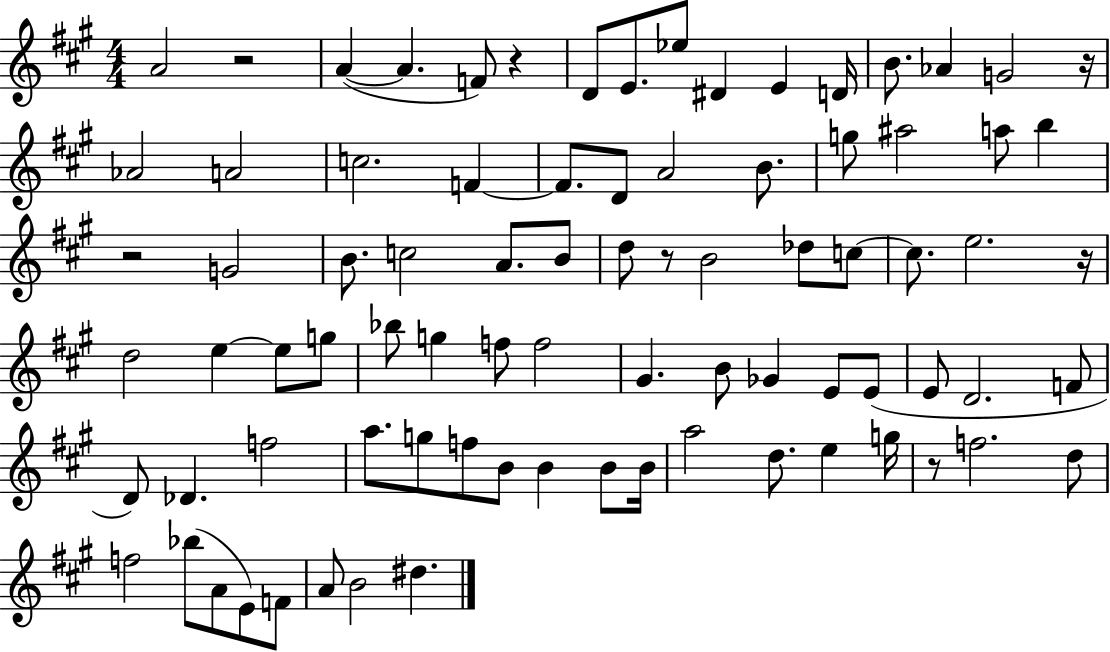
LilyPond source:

{
  \clef treble
  \numericTimeSignature
  \time 4/4
  \key a \major
  a'2 r2 | a'4~( a'4. f'8) r4 | d'8 e'8. ees''8 dis'4 e'4 d'16 | b'8. aes'4 g'2 r16 | \break aes'2 a'2 | c''2. f'4~ | f'8. d'8 a'2 b'8. | g''8 ais''2 a''8 b''4 | \break r2 g'2 | b'8. c''2 a'8. b'8 | d''8 r8 b'2 des''8 c''8~ | c''8. e''2. r16 | \break d''2 e''4~ e''8 g''8 | bes''8 g''4 f''8 f''2 | gis'4. b'8 ges'4 e'8 e'8( | e'8 d'2. f'8 | \break d'8) des'4. f''2 | a''8. g''8 f''8 b'8 b'4 b'8 b'16 | a''2 d''8. e''4 g''16 | r8 f''2. d''8 | \break f''2 bes''8( a'8 e'8) f'8 | a'8 b'2 dis''4. | \bar "|."
}